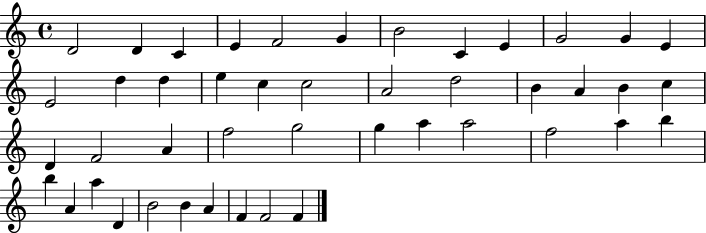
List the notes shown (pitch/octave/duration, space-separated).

D4/h D4/q C4/q E4/q F4/h G4/q B4/h C4/q E4/q G4/h G4/q E4/q E4/h D5/q D5/q E5/q C5/q C5/h A4/h D5/h B4/q A4/q B4/q C5/q D4/q F4/h A4/q F5/h G5/h G5/q A5/q A5/h F5/h A5/q B5/q B5/q A4/q A5/q D4/q B4/h B4/q A4/q F4/q F4/h F4/q